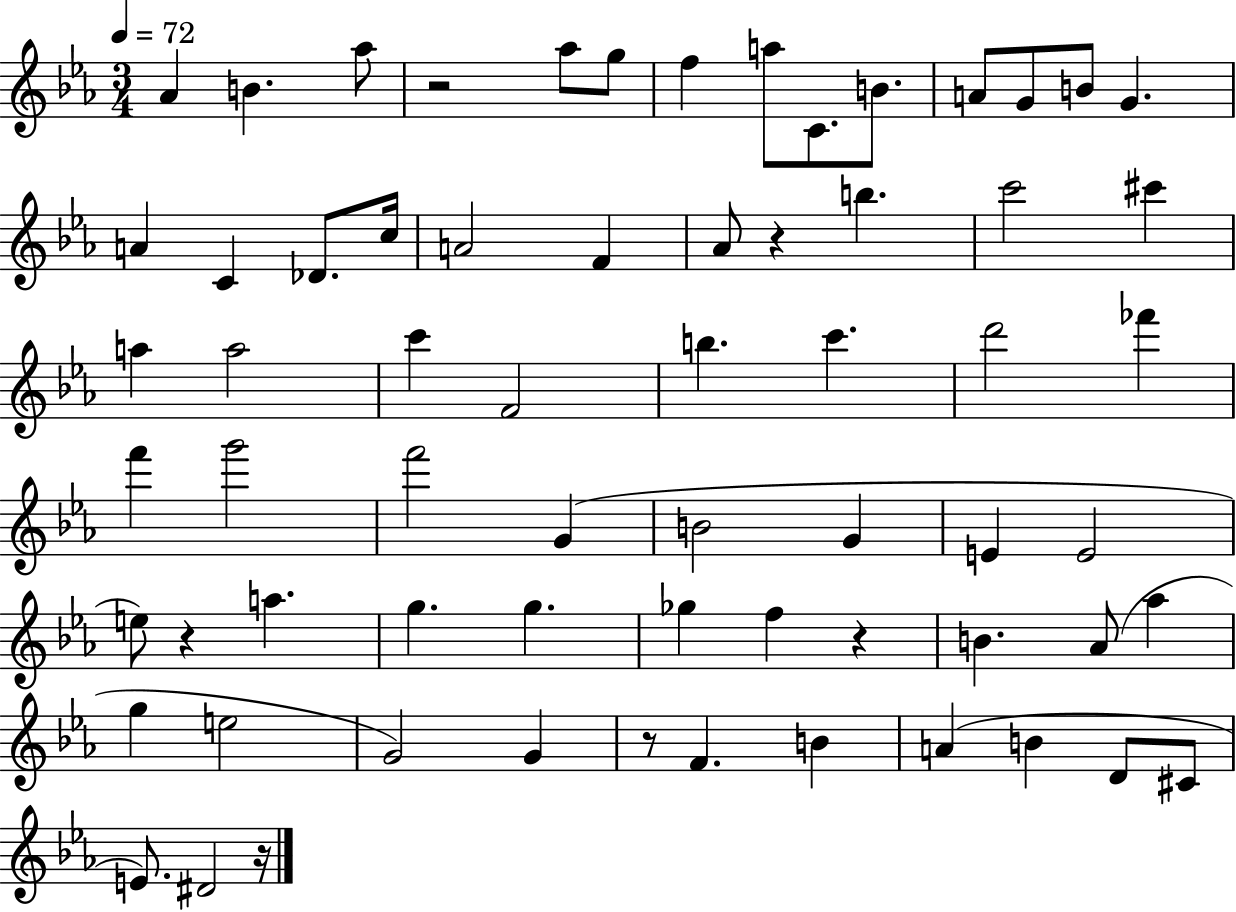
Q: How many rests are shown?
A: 6